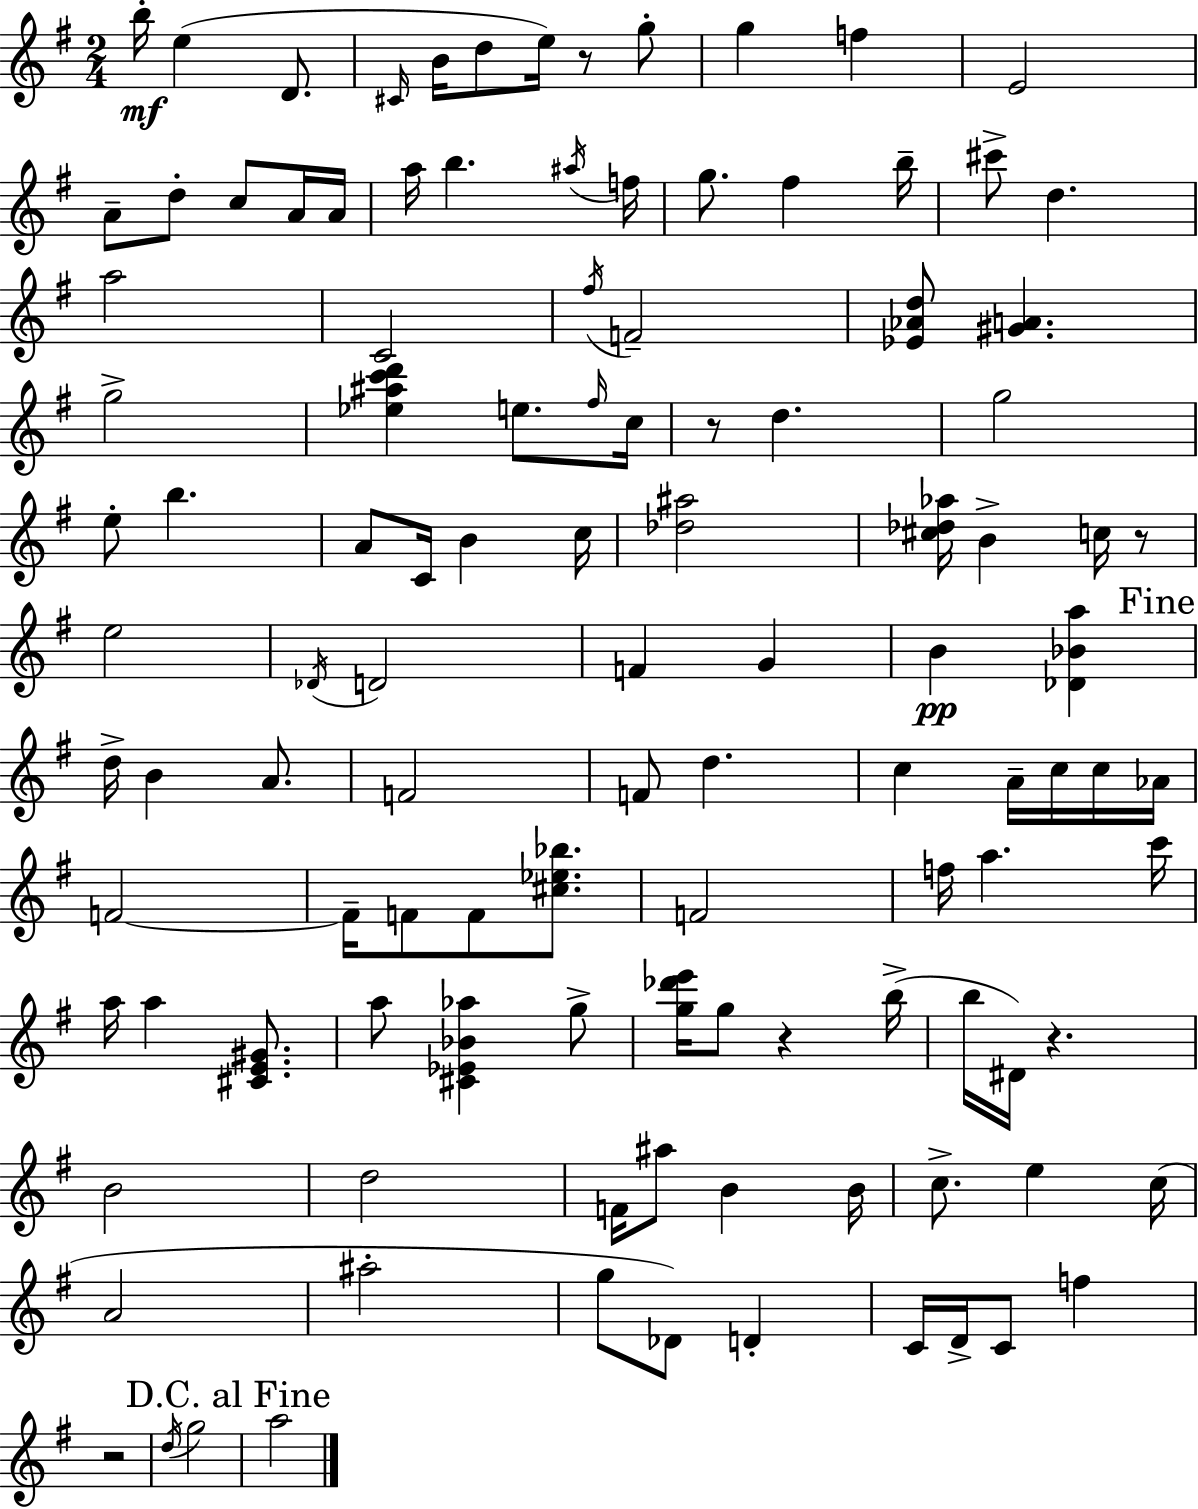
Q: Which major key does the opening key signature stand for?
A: G major